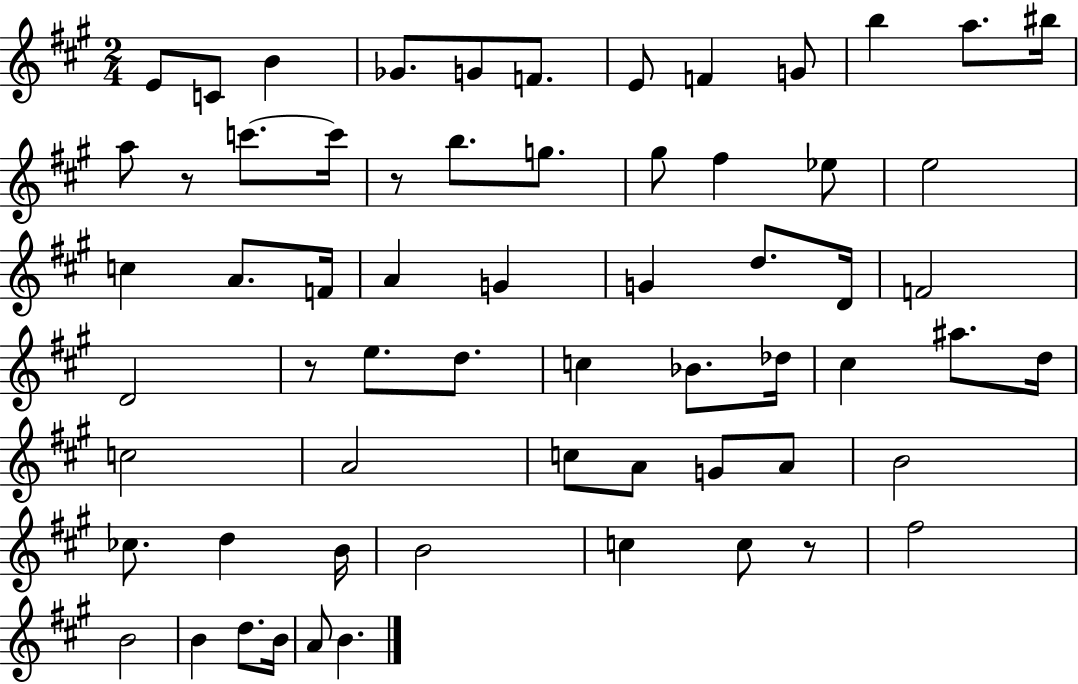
X:1
T:
M:2/4
L:1/8
K:A
E =C B2 | _G3/2 =G =F3/2 | E =F2 =G | b2 a3/2 ^b/2 |
a z =c'3/2- =c'/2 | z b3/2 =g3/2 | g f2 _e | e4 |
=c2 A3/2 =F/2 | A2 =G2 | =G2 d3/2 D/2 | =F4 |
D4 | z e3/2 d3/2 | =c2 _B3/2 _d/2 | c2 ^a3/2 d/2 |
=c4 | A4 | =c A =G A | B4 |
_c3/2 d2 B/2 | B4 | =c2 =c z | f4 |
B4 | B2 d3/2 B/2 | A B3 |]